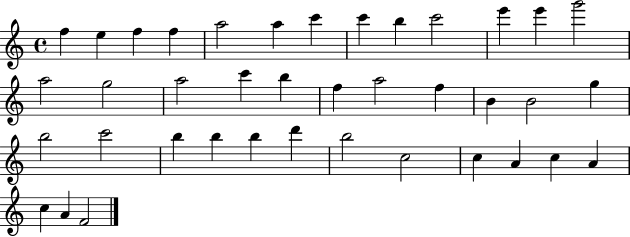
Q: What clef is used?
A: treble